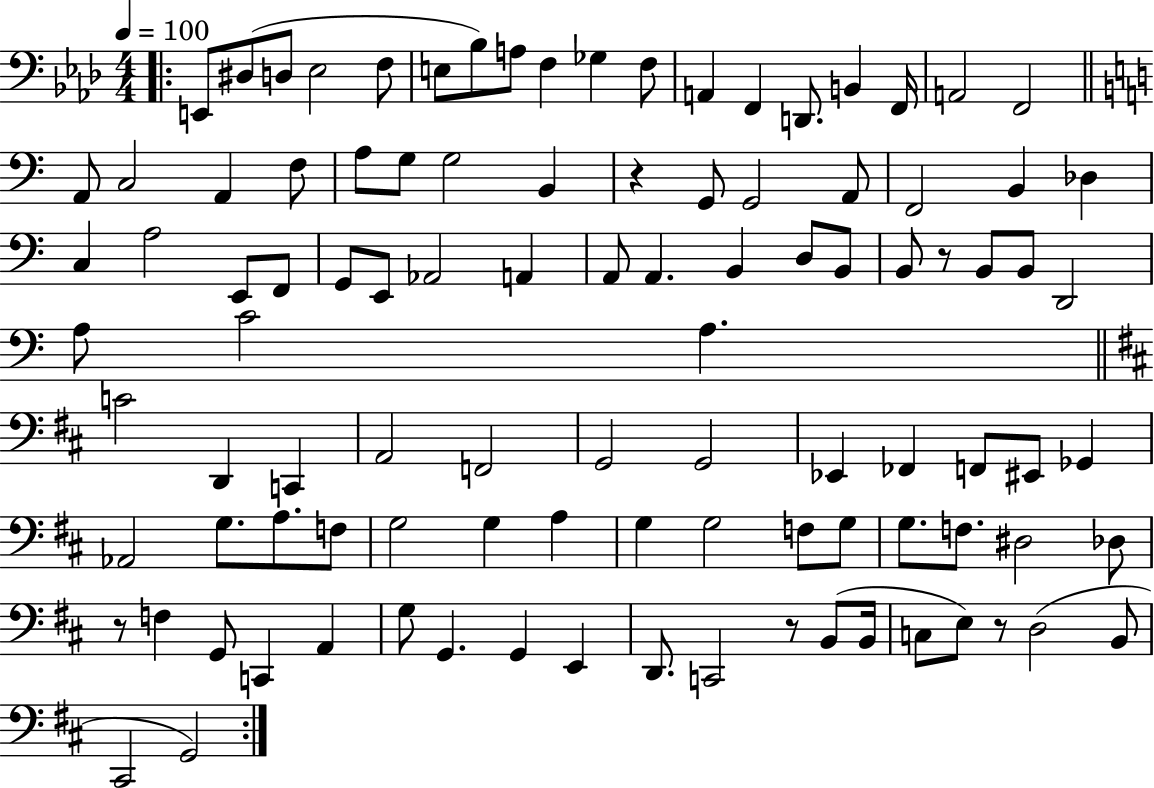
X:1
T:
M:4/4
L:1/8
Q:1/4=100
K:Ab clef=bass
|: =E,, (^D, =D, _E,4 F, | =E, B,) =A, F,2 _G,2 F, | =A,,2 F,,2 =D,,3/2 =B,,2 F,,/2 | =A,,4 F,,4 ||
K:C clef=bass
A,, C,4 A,,2 F, | A, G, G,4 B,,2 | z2 G,, G,,4 A,, | F,,4 B,,2 _D,2 |
C,2 A,4 E,, F,, | G,, E,, _A,,4 =A,,2 | A,, A,,3 B,,2 D, B,, | B,, z B,, B,, D,,4 |
A, C4 A,3 ||
K:D clef=bass
=C4 D,,2 =C,,2 | A,,4 =F,,4 | G,,4 G,,4 | _E,,2 _F,,2 =F,, ^E,, _G,,2 |
_A,,4 G,3/2 =A,3/2 =F, | G,4 G,2 A,2 | G,2 G,4 =F, G, | G,3/2 =F,3/2 ^D,4 _D, |
z =F,2 G,, =C,,2 A,,2 | G, G,,3 G,,2 E,,2 | D,,3/2 =C,,4 z (B,, B,,/2 | =C, E,) z (D,4 B,, |
C,,4 G,,4) :|